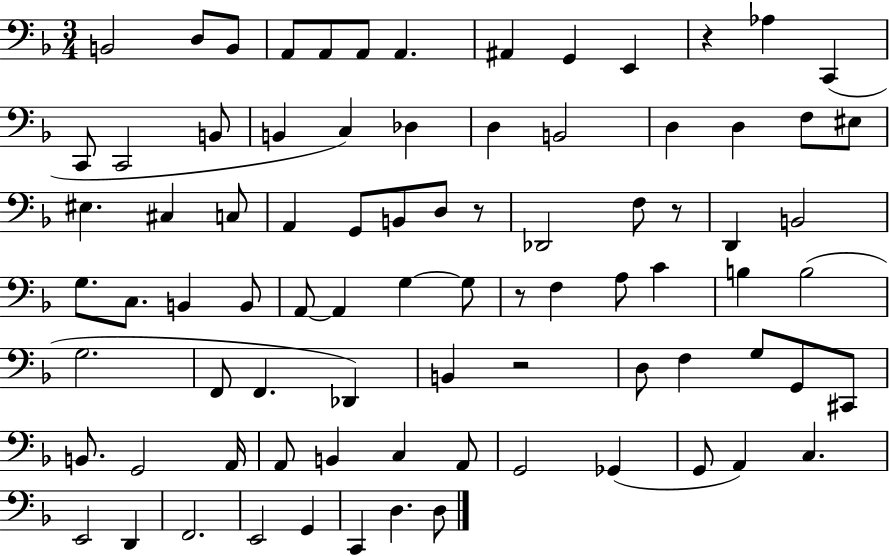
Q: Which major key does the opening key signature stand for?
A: F major